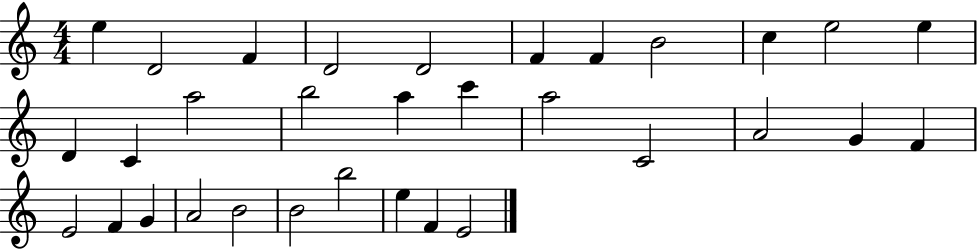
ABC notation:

X:1
T:
M:4/4
L:1/8
K:C
e2 D4 F2 | D4 D4 | F2 F2 B4 | c2 e4 e2 |
D2 C2 a4 | b4 a2 c'2 | a4 C4 | A4 G2 F2 |
E4 F2 G2 | A4 B4 | B4 b4 | e2 F2 E4 |]